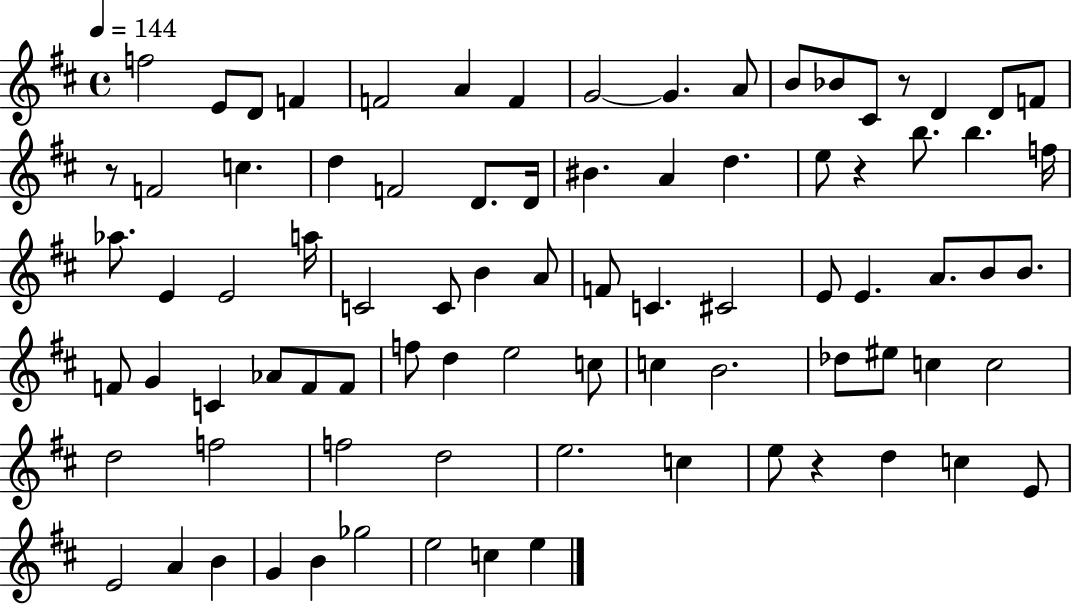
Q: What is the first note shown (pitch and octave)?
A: F5